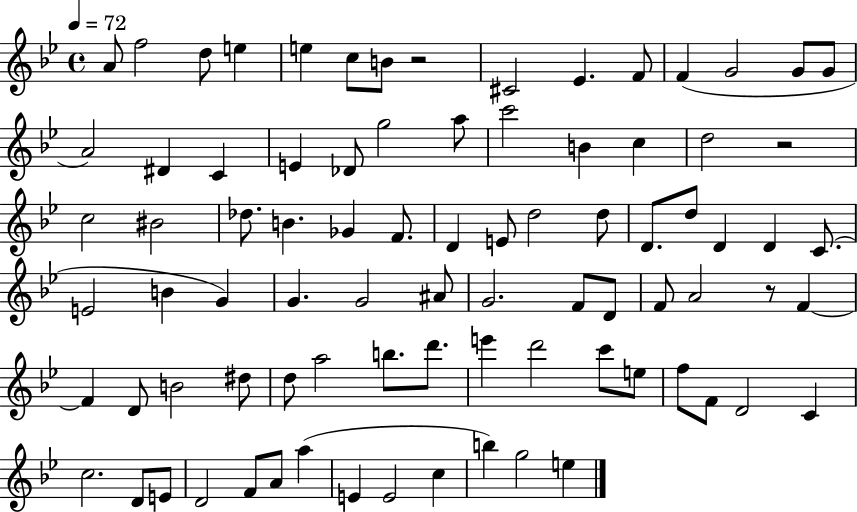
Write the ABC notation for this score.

X:1
T:
M:C
L:1/8
Q:1/4=72
K:Bb
A f4 d =e2 | =e2 c =B z4 | ^C4 E3 F | (F2 G4 G G |
A4) ^D2 C2 | =E2 _D g4 a | c'4 =B2 c2 | d4 z4 |
c4 ^B4 | _d3/2 =B3 _G2 F3/2 | D2 =E d4 d | D3/2 d D2 D2 (C3/2 |
=E4 =B2 G2) | G3 G4 ^A | G6 F D | F A4 z F2- |
F2 D =B4 ^d | d a4 =b3/2 d'3/2 | =e'2 d'4 c' =e | f F D4 C2 |
c6 D =E | D4 F A (a2 | =E2 =E4 c2 | =b2) g4 =e2 |]